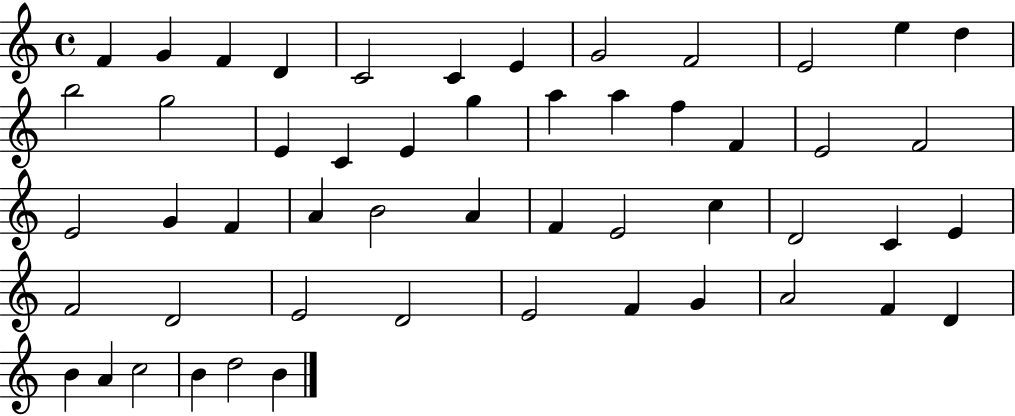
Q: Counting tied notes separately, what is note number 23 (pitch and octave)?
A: E4